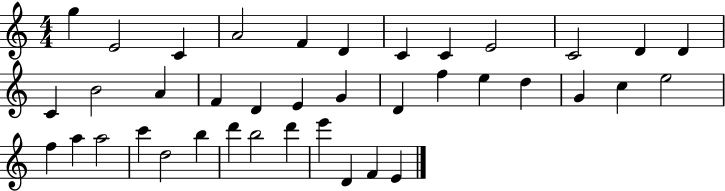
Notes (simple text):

G5/q E4/h C4/q A4/h F4/q D4/q C4/q C4/q E4/h C4/h D4/q D4/q C4/q B4/h A4/q F4/q D4/q E4/q G4/q D4/q F5/q E5/q D5/q G4/q C5/q E5/h F5/q A5/q A5/h C6/q D5/h B5/q D6/q B5/h D6/q E6/q D4/q F4/q E4/q